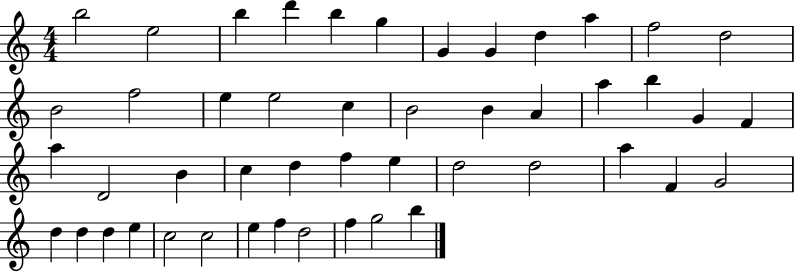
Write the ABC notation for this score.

X:1
T:
M:4/4
L:1/8
K:C
b4 e4 | b2 d'2 b2 g2 | G2 G2 d2 a2 | f4 d4 |
B4 f4 | e2 e4 c2 | B4 B2 A2 | a2 b2 G2 F2 |
a2 D4 B2 | c2 d2 f2 e2 | d4 d4 | a2 F2 G4 |
d2 d2 d2 e2 | c4 c4 | e2 f2 d4 | f2 g4 b2 |]